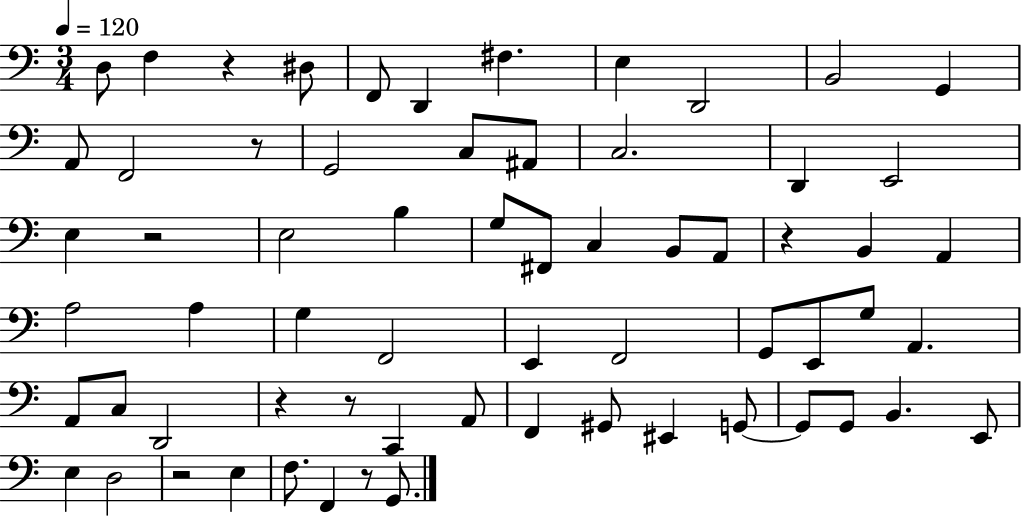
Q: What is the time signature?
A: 3/4